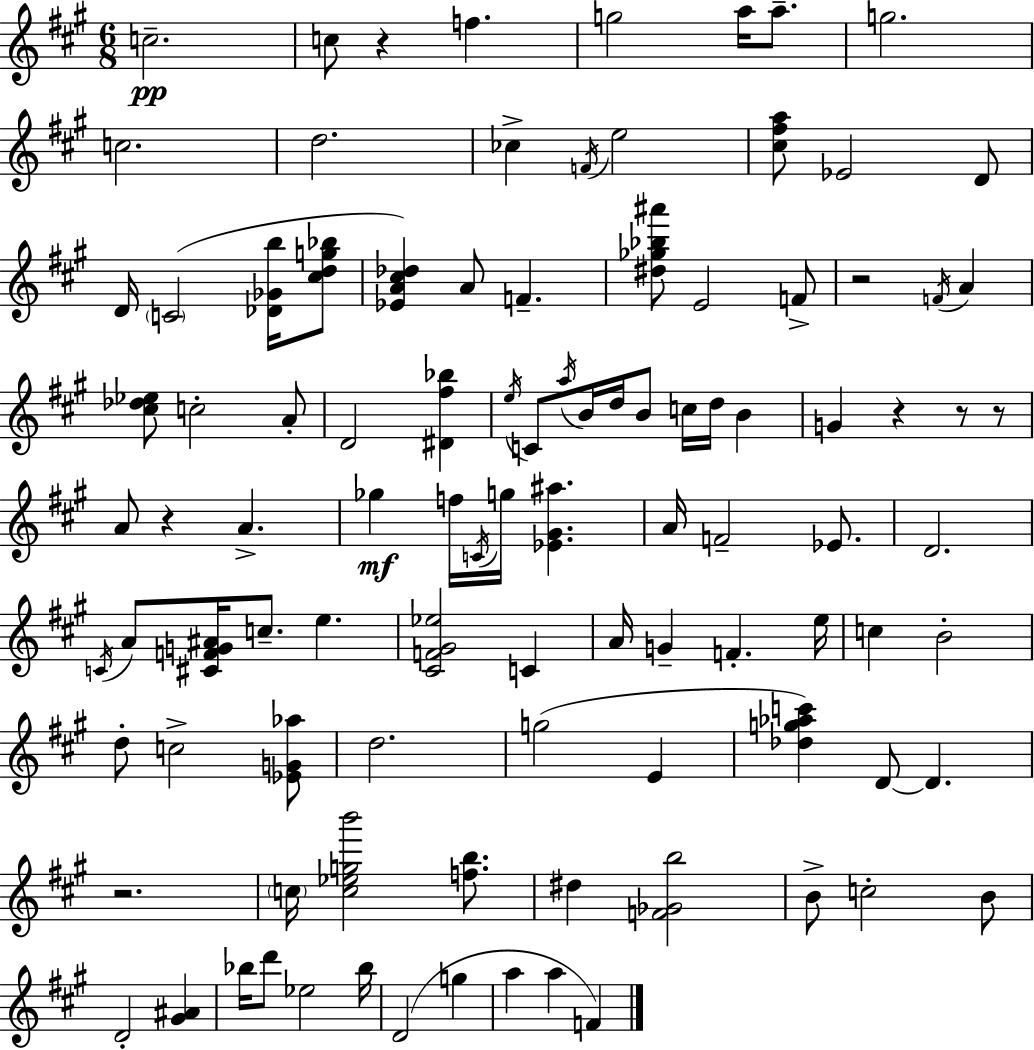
{
  \clef treble
  \numericTimeSignature
  \time 6/8
  \key a \major
  c''2.--\pp | c''8 r4 f''4. | g''2 a''16 a''8.-- | g''2. | \break c''2. | d''2. | ces''4-> \acciaccatura { f'16 } e''2 | <cis'' fis'' a''>8 ees'2 d'8 | \break d'16 \parenthesize c'2( <des' ges' b''>16 <cis'' d'' g'' bes''>8 | <ees' a' cis'' des''>4) a'8 f'4.-- | <dis'' ges'' bes'' ais'''>8 e'2 f'8-> | r2 \acciaccatura { f'16 } a'4 | \break <cis'' des'' ees''>8 c''2-. a'8-. | d'2 <dis' fis'' bes''>4 | \acciaccatura { e''16 } c'8 \acciaccatura { a''16 } b'16 d''16 b'8 c''16 d''16 b'4 | g'4 r4 r8 r8 | \break a'8 r4 a'4.-> | ges''4\mf f''16 \acciaccatura { c'16 } g''16 <ees' gis' ais''>4. | a'16 f'2-- ees'8. | d'2. | \break \acciaccatura { c'16 } a'8 <cis' f' g' ais'>16 c''8.-- e''4. | <cis' f' gis' ees''>2 c'4 | a'16 g'4-- f'4.-. e''16 | c''4 b'2-. | \break d''8-. c''2-> <ees' g' aes''>8 | d''2. | g''2( e'4 | <des'' g'' aes'' c'''>4) d'8~ d'4. | \break r2. | \parenthesize c''16 <c'' ees'' g'' b'''>2 <f'' b''>8. | dis''4 <f' ges' b''>2 | b'8-> c''2-. b'8 | \break d'2-. <gis' ais'>4 | bes''16 d'''8 ees''2 bes''16 | d'2( g''4 | a''4 a''4 f'4) | \break \bar "|."
}